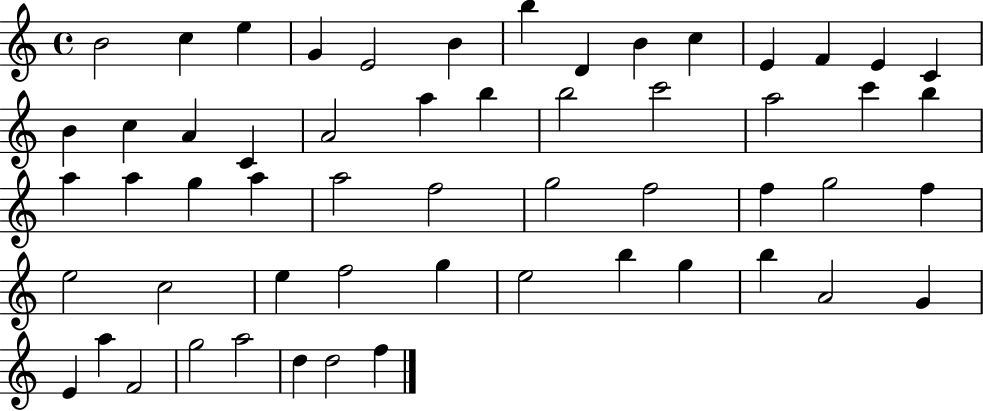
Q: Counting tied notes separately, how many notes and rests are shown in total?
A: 56